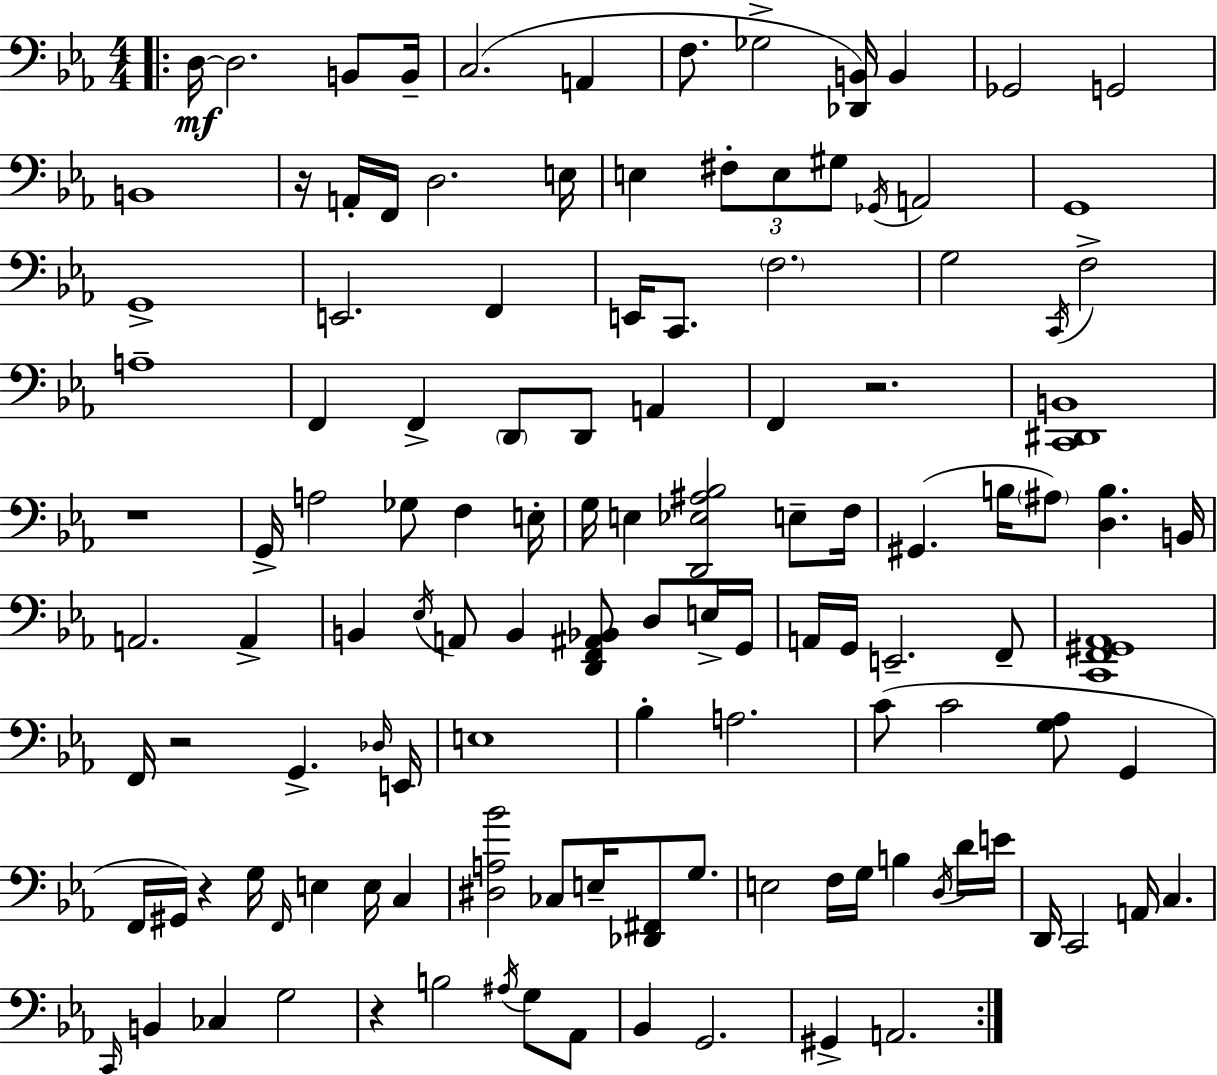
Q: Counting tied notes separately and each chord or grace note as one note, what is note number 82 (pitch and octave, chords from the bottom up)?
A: G2